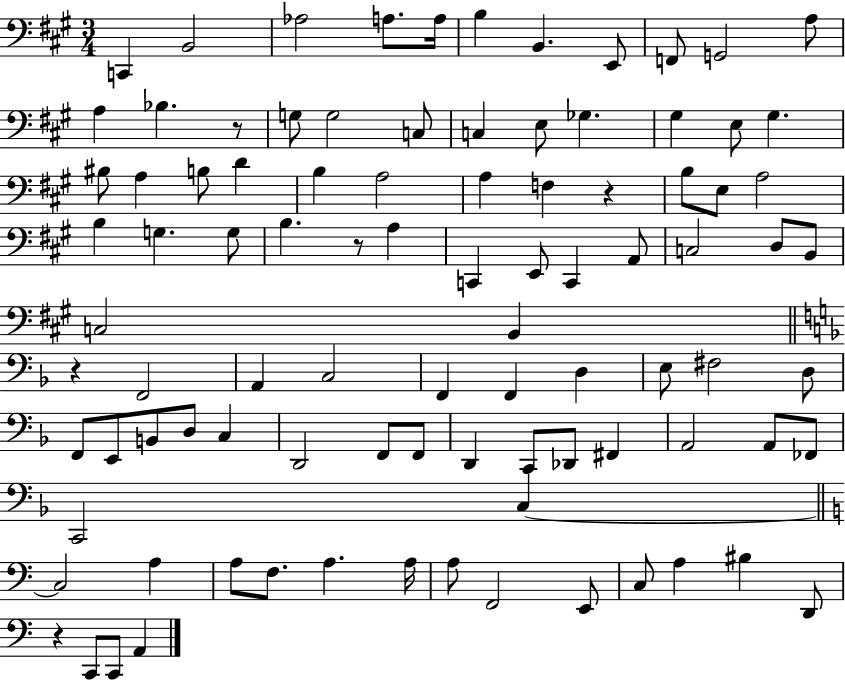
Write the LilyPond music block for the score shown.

{
  \clef bass
  \numericTimeSignature
  \time 3/4
  \key a \major
  c,4 b,2 | aes2 a8. a16 | b4 b,4. e,8 | f,8 g,2 a8 | \break a4 bes4. r8 | g8 g2 c8 | c4 e8 ges4. | gis4 e8 gis4. | \break bis8 a4 b8 d'4 | b4 a2 | a4 f4 r4 | b8 e8 a2 | \break b4 g4. g8 | b4. r8 a4 | c,4 e,8 c,4 a,8 | c2 d8 b,8 | \break c2 b,4 | \bar "||" \break \key f \major r4 f,2 | a,4 c2 | f,4 f,4 d4 | e8 fis2 d8 | \break f,8 e,8 b,8 d8 c4 | d,2 f,8 f,8 | d,4 c,8 des,8 fis,4 | a,2 a,8 fes,8 | \break c,2 c4~ | \bar "||" \break \key c \major c2 a4 | a8 f8. a4. a16 | a8 f,2 e,8 | c8 a4 bis4 d,8 | \break r4 c,8 c,8 a,4 | \bar "|."
}